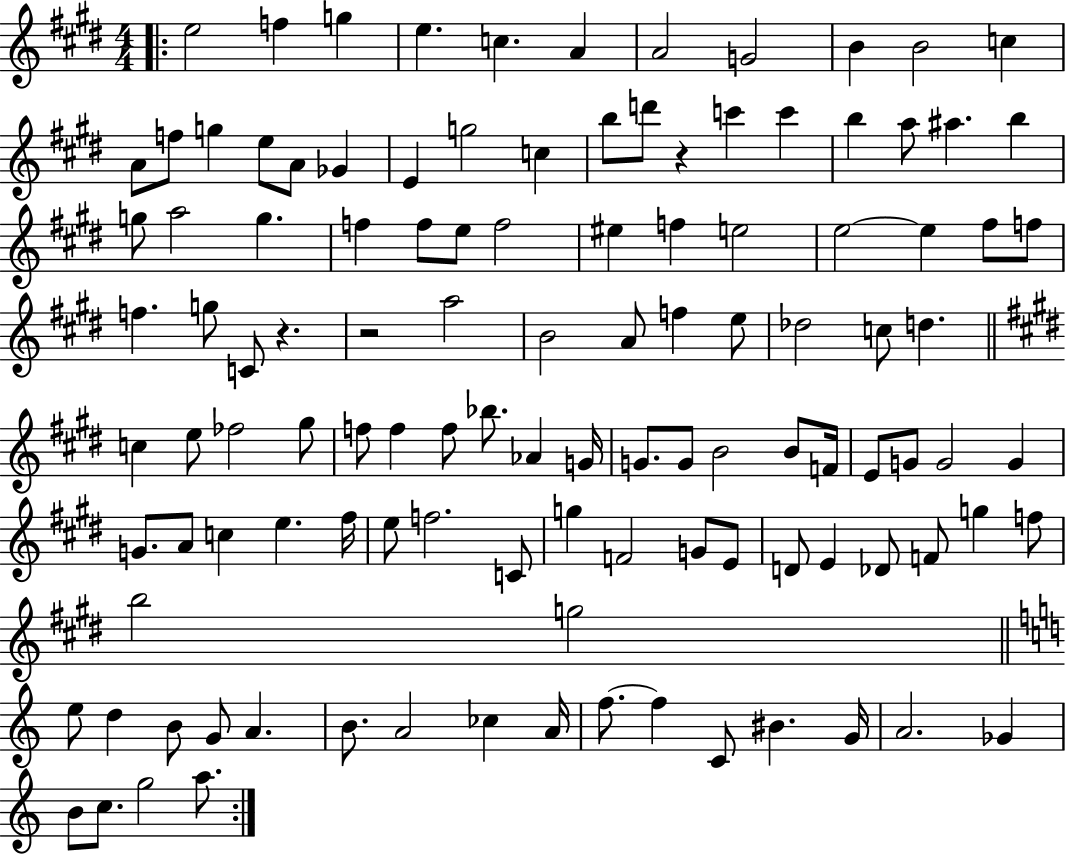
{
  \clef treble
  \numericTimeSignature
  \time 4/4
  \key e \major
  \repeat volta 2 { \bar ".|:" e''2 f''4 g''4 | e''4. c''4. a'4 | a'2 g'2 | b'4 b'2 c''4 | \break a'8 f''8 g''4 e''8 a'8 ges'4 | e'4 g''2 c''4 | b''8 d'''8 r4 c'''4 c'''4 | b''4 a''8 ais''4. b''4 | \break g''8 a''2 g''4. | f''4 f''8 e''8 f''2 | eis''4 f''4 e''2 | e''2~ e''4 fis''8 f''8 | \break f''4. g''8 c'8 r4. | r2 a''2 | b'2 a'8 f''4 e''8 | des''2 c''8 d''4. | \break \bar "||" \break \key e \major c''4 e''8 fes''2 gis''8 | f''8 f''4 f''8 bes''8. aes'4 g'16 | g'8. g'8 b'2 b'8 f'16 | e'8 g'8 g'2 g'4 | \break g'8. a'8 c''4 e''4. fis''16 | e''8 f''2. c'8 | g''4 f'2 g'8 e'8 | d'8 e'4 des'8 f'8 g''4 f''8 | \break b''2 g''2 | \bar "||" \break \key c \major e''8 d''4 b'8 g'8 a'4. | b'8. a'2 ces''4 a'16 | f''8.~ f''4 c'8 bis'4. g'16 | a'2. ges'4 | \break b'8 c''8. g''2 a''8. | }
}